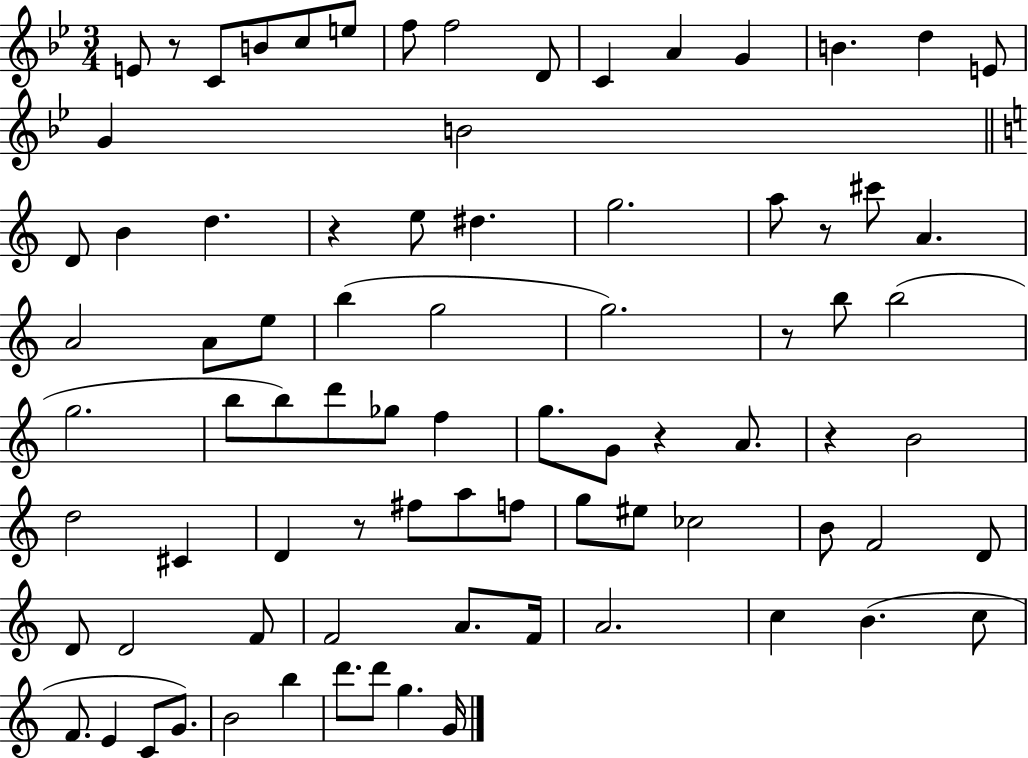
X:1
T:
M:3/4
L:1/8
K:Bb
=E z C =B c =e | f f4 D | C2 A2 G2 | =B3 d2 =E |
G2 =B4 ||
K:C
D B2 d3 | z2 e ^d3 | g6 | a z ^c' A3 |
A4 A e | (b2 g4 | g6) | z b (b4 |
g6 | b b) d' _g f2 | g3/2 G z2 A3/2 | z2 B4 |
d4 ^C2 | D2 z ^f a =f | g ^e _c4 | B F4 D |
D D4 F | F4 A3/2 F/2 | A6 | c2 (B3 c |
F3/2 E2 C G3/2) | B4 b2 | d'3/2 d' g3 G/2 |]